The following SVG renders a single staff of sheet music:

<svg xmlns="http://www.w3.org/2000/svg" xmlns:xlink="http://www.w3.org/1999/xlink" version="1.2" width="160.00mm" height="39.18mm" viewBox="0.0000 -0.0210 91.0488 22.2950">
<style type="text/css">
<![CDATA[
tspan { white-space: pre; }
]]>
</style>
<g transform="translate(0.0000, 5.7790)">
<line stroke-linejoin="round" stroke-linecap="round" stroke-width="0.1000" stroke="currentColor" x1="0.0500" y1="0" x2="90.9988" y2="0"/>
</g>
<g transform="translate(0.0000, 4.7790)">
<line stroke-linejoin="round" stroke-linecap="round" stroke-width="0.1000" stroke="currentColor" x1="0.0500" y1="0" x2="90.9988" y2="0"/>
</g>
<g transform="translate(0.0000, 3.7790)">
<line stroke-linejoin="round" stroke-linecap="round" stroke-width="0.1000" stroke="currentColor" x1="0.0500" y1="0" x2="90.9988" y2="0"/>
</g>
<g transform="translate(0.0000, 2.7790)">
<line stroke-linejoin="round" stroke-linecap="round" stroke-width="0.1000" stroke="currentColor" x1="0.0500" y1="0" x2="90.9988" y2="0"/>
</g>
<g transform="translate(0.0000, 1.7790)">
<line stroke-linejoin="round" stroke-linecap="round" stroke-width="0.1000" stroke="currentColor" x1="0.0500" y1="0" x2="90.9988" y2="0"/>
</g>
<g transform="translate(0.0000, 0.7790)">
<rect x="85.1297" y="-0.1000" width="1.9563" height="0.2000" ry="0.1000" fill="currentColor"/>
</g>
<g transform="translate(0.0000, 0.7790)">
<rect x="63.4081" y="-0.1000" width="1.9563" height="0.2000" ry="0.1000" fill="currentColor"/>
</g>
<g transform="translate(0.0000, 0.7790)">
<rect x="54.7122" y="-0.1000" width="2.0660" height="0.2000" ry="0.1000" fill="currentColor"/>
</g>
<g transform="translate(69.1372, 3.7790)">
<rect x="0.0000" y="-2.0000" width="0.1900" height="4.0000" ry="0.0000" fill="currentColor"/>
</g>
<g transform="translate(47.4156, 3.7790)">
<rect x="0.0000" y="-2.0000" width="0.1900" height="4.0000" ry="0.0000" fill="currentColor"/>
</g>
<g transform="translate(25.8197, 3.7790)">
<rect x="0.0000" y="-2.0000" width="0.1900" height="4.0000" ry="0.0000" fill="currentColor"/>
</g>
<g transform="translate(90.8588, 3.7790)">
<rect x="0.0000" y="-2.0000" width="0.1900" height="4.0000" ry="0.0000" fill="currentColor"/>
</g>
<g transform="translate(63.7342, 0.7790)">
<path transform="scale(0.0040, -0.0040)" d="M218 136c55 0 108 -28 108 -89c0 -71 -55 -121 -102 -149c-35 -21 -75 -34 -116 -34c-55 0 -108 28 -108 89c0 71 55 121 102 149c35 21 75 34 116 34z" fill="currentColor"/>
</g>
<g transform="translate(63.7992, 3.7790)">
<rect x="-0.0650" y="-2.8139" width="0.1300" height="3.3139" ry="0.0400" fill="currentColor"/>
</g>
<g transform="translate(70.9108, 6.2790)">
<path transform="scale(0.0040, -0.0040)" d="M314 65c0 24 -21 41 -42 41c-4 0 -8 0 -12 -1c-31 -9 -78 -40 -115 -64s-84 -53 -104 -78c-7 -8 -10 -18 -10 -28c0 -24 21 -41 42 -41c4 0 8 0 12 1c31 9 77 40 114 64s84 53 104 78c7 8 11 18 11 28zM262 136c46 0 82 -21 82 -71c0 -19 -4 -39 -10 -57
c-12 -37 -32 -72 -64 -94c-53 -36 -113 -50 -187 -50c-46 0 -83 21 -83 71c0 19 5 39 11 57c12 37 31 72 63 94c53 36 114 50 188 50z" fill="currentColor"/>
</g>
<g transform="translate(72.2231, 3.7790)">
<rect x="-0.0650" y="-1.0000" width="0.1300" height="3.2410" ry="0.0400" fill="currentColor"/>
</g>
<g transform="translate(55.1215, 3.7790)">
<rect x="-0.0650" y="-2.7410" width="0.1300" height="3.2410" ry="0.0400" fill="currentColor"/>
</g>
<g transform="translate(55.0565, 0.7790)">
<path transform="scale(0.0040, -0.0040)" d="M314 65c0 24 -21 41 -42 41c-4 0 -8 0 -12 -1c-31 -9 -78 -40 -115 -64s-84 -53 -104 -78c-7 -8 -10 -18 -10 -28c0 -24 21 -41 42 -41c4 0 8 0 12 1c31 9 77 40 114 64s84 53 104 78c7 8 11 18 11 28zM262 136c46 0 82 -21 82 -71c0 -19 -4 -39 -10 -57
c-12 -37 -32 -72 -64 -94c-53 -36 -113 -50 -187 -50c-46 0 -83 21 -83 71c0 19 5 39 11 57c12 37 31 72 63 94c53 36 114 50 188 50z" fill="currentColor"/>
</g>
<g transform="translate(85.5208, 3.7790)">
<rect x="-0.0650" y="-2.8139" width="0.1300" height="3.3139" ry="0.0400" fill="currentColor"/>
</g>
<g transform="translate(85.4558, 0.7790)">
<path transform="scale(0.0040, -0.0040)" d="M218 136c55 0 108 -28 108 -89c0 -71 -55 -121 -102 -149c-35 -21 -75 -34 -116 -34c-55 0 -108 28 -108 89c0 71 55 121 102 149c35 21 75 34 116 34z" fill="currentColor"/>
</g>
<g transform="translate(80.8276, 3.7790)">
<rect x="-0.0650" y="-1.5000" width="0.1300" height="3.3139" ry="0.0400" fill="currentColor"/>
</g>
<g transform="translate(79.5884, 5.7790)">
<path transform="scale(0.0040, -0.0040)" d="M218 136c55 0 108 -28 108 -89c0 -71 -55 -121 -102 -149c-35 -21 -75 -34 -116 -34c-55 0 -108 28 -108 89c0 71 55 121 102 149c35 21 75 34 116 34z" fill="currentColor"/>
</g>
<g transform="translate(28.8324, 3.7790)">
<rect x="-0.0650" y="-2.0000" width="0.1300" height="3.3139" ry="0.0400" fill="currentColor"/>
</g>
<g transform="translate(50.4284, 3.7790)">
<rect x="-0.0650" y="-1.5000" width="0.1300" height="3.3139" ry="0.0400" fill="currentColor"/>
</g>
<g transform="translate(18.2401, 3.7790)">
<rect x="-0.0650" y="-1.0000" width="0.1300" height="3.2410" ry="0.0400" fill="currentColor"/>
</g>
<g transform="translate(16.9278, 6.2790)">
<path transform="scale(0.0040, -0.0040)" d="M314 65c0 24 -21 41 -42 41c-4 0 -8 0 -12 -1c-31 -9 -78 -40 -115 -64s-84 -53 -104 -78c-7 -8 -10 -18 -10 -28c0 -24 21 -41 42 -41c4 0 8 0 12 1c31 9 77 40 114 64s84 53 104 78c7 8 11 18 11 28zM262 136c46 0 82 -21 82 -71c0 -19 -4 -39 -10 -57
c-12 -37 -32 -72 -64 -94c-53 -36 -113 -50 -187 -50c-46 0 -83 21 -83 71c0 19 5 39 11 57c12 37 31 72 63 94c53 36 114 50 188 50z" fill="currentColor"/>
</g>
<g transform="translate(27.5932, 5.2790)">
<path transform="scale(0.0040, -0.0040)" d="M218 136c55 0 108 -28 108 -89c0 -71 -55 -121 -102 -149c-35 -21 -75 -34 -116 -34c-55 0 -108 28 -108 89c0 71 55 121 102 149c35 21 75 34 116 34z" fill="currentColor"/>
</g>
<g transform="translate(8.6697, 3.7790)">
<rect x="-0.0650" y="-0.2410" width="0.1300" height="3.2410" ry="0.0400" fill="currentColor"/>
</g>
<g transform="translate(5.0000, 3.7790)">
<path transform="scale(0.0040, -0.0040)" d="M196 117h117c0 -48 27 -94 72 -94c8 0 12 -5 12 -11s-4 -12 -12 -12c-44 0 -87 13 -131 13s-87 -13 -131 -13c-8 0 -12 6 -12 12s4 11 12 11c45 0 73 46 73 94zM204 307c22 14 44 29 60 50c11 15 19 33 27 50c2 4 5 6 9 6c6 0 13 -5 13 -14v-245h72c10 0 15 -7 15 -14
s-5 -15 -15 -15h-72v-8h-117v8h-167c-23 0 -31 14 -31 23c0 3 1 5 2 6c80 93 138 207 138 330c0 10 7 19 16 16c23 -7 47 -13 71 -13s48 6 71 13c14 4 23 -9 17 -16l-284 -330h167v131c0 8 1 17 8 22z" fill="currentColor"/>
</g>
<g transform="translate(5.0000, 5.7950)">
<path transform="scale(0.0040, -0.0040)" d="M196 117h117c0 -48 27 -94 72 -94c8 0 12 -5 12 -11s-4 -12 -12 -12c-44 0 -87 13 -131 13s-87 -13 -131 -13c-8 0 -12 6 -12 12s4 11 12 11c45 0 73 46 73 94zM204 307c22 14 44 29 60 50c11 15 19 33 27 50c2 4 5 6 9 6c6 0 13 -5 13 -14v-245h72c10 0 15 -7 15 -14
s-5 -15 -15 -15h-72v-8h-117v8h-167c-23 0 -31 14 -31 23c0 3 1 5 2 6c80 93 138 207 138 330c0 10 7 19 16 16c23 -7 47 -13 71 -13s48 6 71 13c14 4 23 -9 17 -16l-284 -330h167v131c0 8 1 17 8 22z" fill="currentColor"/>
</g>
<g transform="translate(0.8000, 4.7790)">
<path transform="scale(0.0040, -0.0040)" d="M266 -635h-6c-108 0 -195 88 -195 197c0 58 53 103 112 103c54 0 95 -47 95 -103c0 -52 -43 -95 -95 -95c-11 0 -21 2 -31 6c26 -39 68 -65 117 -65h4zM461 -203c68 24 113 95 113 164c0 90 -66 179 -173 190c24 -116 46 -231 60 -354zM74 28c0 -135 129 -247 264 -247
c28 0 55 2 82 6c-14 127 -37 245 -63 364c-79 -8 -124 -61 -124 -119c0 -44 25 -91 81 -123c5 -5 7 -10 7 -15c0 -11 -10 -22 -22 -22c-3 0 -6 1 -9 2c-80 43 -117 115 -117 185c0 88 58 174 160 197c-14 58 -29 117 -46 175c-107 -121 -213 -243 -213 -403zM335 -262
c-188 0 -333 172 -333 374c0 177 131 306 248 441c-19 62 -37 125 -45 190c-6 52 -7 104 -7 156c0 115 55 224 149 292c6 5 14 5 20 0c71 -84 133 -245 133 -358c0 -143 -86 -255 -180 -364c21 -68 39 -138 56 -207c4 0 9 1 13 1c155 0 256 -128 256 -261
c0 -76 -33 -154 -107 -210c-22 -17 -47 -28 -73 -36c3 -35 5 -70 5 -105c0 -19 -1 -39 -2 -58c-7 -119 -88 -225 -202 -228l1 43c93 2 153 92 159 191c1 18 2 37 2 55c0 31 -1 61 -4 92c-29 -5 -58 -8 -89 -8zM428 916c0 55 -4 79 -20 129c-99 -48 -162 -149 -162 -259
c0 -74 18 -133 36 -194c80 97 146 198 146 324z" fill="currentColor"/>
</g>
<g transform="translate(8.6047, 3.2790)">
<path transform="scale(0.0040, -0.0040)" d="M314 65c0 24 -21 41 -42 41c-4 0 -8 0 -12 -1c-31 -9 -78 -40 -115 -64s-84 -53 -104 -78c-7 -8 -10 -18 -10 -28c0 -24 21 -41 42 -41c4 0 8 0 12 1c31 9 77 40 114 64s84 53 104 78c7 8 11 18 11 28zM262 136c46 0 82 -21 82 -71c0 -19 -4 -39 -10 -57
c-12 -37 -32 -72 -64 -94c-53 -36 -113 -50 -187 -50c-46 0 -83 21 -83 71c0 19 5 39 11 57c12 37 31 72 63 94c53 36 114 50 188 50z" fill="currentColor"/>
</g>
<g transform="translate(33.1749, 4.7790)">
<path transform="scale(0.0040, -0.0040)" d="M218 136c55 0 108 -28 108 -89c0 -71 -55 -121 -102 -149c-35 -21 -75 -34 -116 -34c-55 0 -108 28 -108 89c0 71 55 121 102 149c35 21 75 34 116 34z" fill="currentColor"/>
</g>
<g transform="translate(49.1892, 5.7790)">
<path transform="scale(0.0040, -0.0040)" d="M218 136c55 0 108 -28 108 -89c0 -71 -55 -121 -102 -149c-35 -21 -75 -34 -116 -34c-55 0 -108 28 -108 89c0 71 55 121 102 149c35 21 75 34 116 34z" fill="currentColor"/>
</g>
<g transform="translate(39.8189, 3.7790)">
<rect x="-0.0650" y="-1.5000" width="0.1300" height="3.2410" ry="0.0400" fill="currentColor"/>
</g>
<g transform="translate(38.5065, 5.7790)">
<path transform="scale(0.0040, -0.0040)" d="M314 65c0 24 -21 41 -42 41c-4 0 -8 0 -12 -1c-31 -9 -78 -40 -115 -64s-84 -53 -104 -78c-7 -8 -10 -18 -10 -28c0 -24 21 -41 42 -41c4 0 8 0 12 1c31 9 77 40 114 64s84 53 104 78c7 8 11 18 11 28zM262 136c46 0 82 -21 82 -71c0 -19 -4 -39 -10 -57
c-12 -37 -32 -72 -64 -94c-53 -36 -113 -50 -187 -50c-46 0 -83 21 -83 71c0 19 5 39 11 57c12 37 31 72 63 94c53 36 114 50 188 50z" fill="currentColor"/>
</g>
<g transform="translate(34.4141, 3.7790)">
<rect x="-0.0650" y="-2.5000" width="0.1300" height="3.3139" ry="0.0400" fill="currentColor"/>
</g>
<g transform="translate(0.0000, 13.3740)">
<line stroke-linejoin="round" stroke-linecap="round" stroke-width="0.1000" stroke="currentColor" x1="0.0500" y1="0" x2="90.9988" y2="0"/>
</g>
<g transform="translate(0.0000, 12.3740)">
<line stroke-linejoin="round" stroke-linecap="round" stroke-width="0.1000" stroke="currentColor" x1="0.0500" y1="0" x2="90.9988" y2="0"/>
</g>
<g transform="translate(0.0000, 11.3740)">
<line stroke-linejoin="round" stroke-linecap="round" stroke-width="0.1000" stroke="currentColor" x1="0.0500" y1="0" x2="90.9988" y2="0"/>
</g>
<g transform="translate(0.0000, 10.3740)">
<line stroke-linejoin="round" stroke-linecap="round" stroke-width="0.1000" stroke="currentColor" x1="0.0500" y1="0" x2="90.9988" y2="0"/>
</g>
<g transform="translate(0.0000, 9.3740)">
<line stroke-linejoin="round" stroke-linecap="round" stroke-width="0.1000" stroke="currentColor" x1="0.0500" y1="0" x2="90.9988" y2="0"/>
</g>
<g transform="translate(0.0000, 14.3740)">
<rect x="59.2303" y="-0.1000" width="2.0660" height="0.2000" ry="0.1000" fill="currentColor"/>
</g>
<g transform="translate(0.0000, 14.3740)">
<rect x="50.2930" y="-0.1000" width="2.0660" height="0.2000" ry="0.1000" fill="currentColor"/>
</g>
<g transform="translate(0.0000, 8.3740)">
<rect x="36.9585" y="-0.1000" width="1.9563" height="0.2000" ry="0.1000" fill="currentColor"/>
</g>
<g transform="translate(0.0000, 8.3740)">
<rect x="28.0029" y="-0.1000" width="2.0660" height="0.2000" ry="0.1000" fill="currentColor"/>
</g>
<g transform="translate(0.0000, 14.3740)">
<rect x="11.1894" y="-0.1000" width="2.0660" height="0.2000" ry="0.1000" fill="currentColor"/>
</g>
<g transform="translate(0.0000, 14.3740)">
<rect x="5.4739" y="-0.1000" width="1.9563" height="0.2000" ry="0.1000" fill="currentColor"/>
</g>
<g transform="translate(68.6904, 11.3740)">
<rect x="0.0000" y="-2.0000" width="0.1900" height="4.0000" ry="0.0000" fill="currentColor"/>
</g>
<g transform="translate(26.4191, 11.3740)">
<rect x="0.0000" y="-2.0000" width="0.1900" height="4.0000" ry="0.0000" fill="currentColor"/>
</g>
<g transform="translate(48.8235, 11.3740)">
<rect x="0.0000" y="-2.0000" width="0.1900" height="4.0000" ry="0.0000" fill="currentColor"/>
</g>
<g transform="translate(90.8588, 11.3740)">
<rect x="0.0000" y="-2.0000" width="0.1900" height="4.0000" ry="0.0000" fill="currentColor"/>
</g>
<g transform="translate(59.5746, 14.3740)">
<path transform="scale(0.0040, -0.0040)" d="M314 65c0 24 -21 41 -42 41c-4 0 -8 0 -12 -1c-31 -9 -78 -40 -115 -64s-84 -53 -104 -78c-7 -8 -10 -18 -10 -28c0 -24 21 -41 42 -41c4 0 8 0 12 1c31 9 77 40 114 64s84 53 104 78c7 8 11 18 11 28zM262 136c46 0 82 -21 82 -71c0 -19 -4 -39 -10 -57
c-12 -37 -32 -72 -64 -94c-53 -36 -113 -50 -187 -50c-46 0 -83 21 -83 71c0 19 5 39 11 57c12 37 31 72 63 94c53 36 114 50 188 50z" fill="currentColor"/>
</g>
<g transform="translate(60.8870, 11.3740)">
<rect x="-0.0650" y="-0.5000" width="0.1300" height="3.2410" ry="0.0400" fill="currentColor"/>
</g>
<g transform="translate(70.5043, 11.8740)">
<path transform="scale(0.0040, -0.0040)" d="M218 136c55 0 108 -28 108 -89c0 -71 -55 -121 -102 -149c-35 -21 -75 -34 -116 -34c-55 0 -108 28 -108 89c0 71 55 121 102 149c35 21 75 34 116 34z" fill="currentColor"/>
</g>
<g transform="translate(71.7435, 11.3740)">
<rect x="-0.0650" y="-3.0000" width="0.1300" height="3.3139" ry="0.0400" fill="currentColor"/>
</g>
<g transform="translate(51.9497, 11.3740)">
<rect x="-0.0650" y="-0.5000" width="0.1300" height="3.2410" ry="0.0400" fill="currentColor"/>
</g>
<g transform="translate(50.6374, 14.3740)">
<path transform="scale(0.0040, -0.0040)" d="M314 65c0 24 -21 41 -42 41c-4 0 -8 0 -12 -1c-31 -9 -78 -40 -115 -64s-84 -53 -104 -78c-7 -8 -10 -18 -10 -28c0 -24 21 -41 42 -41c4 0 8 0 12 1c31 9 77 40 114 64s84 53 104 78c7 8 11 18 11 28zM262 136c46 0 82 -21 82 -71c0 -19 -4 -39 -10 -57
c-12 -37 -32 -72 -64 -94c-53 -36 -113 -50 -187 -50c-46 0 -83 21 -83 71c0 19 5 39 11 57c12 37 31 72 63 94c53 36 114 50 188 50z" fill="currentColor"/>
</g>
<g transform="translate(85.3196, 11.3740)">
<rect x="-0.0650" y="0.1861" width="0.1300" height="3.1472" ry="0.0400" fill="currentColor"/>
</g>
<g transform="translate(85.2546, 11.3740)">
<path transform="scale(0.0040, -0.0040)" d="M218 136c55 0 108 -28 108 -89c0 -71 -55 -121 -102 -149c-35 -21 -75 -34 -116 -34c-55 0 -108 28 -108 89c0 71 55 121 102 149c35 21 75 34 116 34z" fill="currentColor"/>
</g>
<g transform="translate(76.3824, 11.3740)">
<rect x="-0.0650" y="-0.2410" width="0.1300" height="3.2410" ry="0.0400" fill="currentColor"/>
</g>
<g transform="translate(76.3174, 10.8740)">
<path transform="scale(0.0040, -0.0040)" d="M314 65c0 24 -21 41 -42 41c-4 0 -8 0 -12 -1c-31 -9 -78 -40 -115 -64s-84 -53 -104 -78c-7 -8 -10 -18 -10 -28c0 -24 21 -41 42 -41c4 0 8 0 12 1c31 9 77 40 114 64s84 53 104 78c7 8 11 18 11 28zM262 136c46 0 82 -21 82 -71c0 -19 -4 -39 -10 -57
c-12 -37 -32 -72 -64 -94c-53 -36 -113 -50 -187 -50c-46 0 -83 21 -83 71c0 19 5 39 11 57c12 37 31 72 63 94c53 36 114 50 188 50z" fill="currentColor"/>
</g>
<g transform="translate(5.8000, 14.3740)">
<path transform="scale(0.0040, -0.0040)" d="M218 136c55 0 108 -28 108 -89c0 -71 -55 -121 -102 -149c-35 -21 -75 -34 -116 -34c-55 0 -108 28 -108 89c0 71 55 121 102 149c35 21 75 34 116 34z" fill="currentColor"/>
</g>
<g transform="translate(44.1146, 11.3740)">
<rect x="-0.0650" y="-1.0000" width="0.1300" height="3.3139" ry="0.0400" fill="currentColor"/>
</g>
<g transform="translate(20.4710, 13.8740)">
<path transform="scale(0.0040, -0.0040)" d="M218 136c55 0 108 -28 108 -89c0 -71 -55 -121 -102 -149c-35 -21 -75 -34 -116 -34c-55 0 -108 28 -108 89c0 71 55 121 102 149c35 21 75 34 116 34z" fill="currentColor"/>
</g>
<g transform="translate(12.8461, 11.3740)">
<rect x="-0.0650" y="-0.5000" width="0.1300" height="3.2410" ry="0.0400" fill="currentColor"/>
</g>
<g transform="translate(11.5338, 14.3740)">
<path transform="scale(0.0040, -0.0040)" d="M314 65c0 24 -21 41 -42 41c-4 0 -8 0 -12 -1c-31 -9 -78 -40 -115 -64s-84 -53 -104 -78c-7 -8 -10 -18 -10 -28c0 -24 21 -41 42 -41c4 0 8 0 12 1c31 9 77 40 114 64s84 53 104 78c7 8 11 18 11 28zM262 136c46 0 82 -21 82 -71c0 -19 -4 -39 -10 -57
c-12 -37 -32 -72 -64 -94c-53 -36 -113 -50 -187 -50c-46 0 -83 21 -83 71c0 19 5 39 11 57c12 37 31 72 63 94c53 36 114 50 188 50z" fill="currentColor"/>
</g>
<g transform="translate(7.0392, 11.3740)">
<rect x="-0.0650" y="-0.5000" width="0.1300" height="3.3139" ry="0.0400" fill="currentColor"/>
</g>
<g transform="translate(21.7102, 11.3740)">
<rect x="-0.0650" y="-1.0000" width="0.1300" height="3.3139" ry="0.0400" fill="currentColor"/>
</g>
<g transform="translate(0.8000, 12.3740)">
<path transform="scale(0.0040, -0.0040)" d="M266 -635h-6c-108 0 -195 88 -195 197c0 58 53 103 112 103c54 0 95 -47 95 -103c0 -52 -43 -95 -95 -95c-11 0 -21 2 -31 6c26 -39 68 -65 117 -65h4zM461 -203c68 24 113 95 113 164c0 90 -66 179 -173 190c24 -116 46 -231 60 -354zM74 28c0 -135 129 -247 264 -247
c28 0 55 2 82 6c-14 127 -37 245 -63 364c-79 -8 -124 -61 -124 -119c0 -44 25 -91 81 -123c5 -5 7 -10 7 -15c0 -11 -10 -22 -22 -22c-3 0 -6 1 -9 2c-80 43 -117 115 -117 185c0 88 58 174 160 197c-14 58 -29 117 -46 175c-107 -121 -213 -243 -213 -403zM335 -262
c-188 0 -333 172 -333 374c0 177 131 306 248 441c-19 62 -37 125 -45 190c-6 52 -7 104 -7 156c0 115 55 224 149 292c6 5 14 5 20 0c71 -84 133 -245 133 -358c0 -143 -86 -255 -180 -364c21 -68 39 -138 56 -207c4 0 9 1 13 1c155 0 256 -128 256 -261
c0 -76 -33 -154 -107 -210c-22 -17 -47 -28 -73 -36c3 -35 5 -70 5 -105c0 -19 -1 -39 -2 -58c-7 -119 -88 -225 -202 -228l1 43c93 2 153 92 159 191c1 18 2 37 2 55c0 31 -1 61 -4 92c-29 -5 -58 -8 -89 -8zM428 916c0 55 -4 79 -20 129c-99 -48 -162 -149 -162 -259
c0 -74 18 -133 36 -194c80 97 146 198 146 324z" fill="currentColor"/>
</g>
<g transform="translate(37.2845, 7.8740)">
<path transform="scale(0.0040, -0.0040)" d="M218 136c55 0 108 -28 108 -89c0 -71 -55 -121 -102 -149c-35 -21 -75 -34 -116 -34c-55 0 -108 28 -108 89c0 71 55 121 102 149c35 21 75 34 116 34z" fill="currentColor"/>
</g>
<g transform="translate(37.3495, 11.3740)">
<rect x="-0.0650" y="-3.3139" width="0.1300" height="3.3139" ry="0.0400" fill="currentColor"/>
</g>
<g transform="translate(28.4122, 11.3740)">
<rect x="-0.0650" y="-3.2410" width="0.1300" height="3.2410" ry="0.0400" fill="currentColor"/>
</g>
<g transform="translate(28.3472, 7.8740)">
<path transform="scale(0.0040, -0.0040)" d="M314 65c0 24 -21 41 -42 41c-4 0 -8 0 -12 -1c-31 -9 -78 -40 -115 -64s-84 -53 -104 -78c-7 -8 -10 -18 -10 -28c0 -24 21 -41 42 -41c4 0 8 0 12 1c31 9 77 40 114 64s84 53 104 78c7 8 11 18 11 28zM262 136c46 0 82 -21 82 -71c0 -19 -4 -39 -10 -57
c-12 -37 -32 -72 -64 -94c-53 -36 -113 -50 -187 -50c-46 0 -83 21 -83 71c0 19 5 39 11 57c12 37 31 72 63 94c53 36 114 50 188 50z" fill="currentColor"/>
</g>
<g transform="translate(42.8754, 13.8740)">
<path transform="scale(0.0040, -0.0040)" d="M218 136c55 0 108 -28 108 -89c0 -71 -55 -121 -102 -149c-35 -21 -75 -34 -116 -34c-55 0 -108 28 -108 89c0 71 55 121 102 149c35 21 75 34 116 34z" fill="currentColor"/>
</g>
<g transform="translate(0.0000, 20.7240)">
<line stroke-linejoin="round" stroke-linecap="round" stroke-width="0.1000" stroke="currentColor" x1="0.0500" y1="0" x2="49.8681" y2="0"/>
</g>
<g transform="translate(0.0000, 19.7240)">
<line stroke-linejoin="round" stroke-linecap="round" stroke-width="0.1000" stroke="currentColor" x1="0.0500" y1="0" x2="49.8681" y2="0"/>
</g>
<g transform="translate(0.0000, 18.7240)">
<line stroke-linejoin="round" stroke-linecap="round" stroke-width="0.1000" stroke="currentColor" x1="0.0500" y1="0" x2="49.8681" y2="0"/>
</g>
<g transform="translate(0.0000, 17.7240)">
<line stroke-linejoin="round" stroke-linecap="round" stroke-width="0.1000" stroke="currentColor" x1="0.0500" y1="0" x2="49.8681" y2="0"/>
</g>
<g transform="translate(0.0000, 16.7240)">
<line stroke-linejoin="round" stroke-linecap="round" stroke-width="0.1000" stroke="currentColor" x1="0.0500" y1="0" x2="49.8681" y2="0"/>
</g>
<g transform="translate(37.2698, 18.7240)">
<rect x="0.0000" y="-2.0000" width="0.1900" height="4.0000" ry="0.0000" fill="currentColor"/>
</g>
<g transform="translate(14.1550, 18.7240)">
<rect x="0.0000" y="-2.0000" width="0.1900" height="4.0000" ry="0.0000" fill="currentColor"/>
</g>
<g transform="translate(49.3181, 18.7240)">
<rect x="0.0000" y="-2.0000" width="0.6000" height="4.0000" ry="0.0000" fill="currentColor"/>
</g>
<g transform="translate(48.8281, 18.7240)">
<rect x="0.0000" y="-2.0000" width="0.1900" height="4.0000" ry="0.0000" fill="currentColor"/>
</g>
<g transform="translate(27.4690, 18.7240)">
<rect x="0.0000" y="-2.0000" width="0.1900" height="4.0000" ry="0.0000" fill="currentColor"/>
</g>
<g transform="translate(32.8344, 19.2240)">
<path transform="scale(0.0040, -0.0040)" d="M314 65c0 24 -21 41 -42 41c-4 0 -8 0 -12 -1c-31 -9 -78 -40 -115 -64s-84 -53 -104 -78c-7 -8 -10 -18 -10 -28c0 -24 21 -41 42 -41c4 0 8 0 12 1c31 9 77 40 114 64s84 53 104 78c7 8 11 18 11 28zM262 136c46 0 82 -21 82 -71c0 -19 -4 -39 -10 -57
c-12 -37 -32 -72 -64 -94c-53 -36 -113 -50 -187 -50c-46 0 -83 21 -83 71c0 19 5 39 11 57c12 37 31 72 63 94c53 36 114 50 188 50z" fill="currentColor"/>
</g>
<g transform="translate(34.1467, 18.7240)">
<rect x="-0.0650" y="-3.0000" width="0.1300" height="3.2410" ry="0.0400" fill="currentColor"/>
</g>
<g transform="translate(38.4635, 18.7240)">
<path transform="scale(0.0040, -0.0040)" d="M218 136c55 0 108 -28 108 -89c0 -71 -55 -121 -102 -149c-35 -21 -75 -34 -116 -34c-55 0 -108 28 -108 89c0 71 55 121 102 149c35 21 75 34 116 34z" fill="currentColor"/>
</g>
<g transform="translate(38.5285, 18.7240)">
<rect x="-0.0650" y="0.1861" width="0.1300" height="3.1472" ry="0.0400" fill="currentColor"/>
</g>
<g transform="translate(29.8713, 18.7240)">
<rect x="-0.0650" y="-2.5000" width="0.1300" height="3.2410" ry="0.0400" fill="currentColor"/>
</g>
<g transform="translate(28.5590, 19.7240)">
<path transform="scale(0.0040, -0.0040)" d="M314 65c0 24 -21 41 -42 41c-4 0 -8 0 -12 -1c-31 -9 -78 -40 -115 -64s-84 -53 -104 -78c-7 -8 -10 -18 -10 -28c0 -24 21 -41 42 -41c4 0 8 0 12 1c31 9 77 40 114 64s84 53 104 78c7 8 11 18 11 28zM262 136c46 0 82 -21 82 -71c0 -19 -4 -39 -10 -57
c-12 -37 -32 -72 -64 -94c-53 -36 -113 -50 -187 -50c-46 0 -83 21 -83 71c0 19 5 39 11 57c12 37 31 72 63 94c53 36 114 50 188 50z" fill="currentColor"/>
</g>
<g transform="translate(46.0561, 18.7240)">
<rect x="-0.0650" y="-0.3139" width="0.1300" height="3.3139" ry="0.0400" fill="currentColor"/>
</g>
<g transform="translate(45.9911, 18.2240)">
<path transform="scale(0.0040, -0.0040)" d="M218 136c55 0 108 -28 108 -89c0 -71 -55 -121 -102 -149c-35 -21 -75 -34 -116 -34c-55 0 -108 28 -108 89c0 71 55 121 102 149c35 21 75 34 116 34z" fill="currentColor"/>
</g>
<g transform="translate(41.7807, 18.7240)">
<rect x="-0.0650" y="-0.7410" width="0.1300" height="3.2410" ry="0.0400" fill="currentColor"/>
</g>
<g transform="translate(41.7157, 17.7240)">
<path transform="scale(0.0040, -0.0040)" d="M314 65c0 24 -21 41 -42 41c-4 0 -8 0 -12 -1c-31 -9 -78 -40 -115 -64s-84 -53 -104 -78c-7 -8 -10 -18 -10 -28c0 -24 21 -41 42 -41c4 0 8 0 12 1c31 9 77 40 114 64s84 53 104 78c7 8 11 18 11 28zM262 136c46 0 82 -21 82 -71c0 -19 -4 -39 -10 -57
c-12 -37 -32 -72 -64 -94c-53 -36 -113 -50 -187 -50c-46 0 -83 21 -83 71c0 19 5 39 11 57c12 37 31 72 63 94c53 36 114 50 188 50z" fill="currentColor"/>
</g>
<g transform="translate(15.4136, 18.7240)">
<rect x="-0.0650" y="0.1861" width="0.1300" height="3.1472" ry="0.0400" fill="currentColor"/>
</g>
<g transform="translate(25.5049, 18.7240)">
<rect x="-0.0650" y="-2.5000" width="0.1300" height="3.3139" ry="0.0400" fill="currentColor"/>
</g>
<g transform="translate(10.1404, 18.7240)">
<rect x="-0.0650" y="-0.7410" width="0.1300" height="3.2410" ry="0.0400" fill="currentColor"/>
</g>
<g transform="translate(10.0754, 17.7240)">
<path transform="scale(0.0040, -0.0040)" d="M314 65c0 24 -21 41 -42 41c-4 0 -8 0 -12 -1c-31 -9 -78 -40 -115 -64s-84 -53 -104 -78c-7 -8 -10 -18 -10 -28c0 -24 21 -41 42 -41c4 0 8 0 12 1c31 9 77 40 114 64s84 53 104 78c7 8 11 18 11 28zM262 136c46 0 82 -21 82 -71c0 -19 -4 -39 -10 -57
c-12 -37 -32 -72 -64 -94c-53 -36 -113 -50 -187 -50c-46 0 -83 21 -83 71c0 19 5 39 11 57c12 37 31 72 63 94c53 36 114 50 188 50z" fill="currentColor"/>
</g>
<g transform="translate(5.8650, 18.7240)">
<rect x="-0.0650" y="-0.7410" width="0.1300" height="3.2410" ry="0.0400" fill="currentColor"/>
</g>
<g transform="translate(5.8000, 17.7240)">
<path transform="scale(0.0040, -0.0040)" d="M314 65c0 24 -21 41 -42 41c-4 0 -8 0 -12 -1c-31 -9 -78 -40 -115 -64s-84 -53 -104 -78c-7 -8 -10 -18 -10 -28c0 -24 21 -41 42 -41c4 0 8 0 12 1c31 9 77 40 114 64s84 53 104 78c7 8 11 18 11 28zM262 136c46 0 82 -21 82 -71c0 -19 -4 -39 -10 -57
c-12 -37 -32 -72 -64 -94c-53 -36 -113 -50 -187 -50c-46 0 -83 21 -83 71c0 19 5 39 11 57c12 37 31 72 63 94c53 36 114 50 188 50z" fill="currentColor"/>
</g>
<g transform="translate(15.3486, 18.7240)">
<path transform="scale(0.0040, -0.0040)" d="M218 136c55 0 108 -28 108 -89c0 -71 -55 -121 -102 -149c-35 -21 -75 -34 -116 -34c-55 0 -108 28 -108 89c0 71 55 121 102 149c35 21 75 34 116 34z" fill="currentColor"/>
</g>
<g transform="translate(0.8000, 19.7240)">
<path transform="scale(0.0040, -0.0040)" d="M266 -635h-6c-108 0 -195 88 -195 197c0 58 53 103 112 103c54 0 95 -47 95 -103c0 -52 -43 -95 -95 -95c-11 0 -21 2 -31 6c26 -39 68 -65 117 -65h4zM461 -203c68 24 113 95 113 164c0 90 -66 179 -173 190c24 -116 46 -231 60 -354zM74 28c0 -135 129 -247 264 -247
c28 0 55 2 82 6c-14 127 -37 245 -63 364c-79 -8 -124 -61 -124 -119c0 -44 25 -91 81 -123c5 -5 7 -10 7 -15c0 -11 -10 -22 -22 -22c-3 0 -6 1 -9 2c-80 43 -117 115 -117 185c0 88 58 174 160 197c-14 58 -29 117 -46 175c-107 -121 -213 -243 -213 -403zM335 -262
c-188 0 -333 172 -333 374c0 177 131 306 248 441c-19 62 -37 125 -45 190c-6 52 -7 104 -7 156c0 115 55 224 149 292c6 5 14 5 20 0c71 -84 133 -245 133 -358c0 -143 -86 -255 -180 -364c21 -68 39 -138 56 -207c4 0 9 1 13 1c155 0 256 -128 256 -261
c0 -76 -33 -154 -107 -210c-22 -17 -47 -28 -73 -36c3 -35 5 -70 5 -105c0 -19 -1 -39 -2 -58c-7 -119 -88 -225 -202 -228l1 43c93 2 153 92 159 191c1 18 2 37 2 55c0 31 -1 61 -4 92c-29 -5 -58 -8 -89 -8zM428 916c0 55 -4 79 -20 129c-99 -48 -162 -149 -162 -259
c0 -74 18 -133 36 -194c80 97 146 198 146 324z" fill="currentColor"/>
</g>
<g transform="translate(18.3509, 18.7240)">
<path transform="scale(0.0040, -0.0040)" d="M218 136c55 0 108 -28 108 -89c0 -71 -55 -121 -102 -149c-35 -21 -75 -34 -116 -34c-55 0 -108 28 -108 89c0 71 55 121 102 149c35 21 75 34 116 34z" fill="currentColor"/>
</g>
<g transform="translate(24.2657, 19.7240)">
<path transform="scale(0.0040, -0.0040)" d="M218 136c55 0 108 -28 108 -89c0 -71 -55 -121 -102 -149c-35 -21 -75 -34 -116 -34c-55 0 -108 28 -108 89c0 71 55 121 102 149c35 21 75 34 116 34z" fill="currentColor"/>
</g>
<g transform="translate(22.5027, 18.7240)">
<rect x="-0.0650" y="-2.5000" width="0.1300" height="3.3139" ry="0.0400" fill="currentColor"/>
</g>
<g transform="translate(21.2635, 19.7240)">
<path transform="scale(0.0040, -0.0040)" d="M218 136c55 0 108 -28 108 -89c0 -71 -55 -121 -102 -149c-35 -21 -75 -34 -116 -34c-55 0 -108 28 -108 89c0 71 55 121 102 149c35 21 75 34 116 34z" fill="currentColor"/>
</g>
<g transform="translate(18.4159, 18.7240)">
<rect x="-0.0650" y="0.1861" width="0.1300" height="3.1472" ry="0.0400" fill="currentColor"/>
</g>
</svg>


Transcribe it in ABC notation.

X:1
T:
M:4/4
L:1/8
K:C
c4 D4 | F2 G2 E4 | E2 a4 a2 | D4 E2 a2 |
C2 C4 D2 | b4 b2 D2 | C4 C4 | A2 c4 B2 |
d4 d4 | B2 B2 G2 G2 | G4 A4 | B2 d4 c2 |]